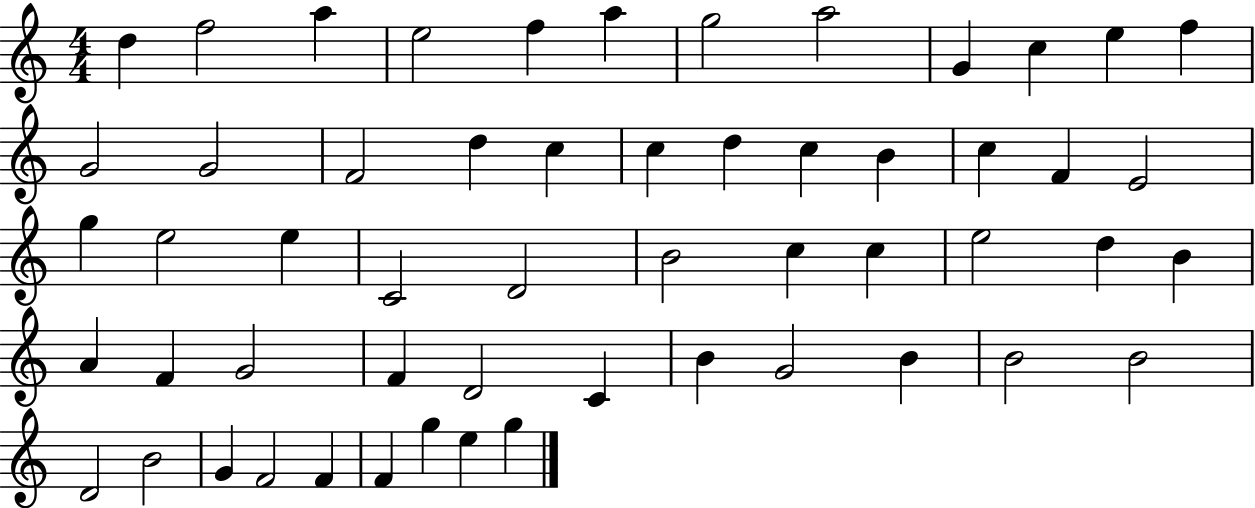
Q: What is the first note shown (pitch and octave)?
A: D5